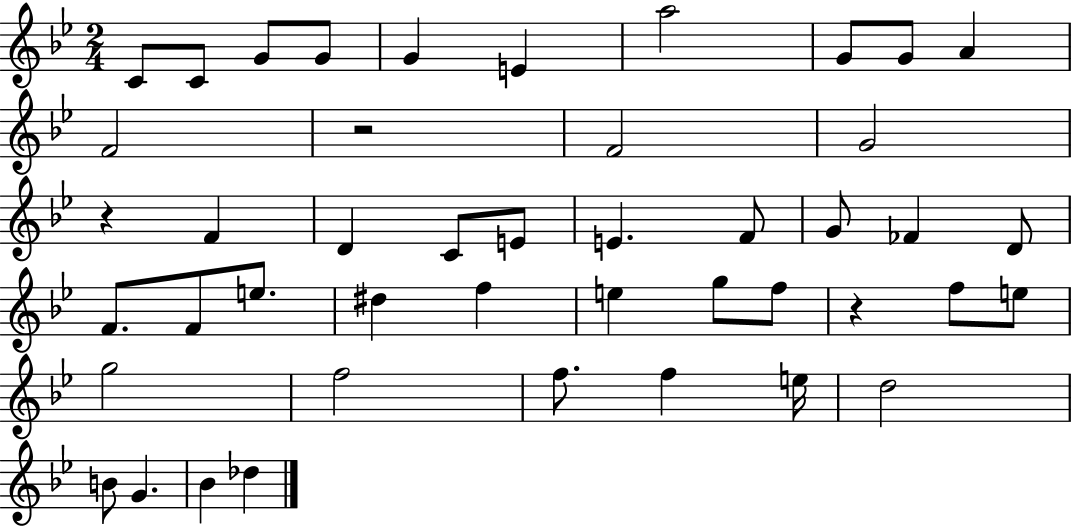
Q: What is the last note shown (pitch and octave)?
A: Db5